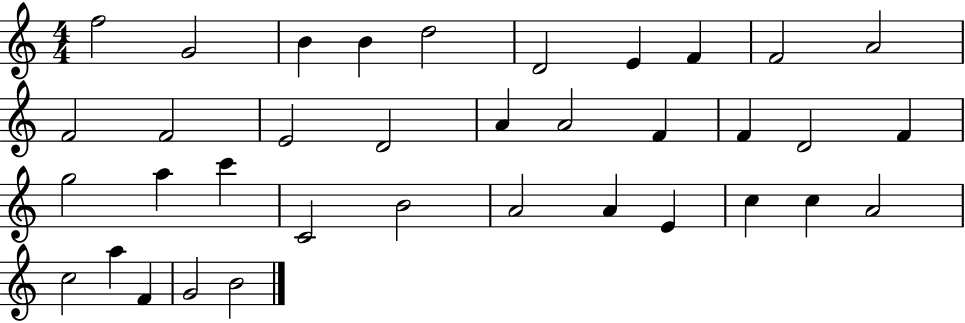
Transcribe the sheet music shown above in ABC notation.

X:1
T:
M:4/4
L:1/8
K:C
f4 G4 | B2 B2 d4 | D4 E2 F2 | F4 A4 |
F4 F4 | E4 D4 | A2 A4 F2 | F2 D4 F2 |
g4 a2 c'2 | C4 B4 | A4 A2 E2 | c2 c2 A4 |
c4 a2 F2 | G4 B4 |]